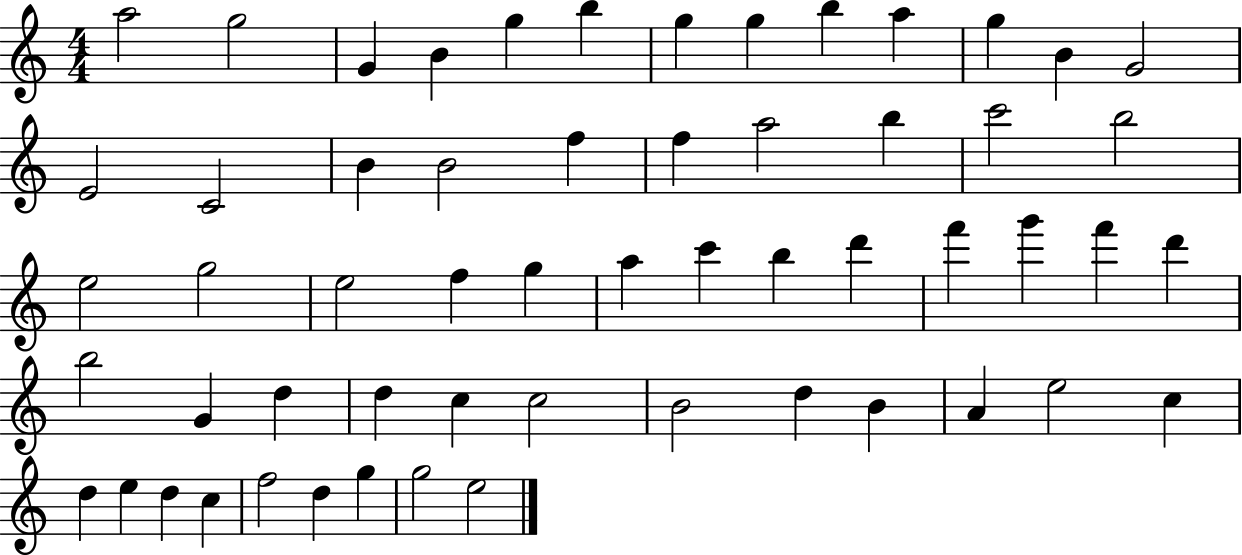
X:1
T:
M:4/4
L:1/8
K:C
a4 g4 | G2 B2 g2 b2 | g2 g2 b2 a2 | g2 B2 G4 |
E4 C4 | B2 B4 f2 | f2 a4 b2 | c'4 b4 |
e4 g4 | e4 f2 g2 | a2 c'2 b2 d'2 | f'2 g'2 f'2 d'2 |
b4 G2 d2 | d2 c2 c4 | B4 d2 B2 | A2 e4 c2 |
d2 e2 d2 c2 | f4 d2 g2 | g4 e4 |]